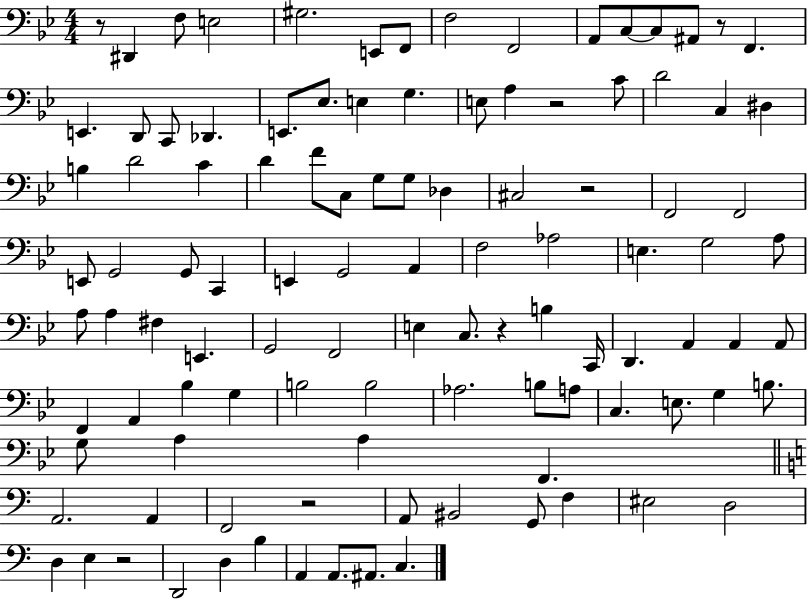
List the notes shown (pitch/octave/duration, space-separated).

R/e D#2/q F3/e E3/h G#3/h. E2/e F2/e F3/h F2/h A2/e C3/e C3/e A#2/e R/e F2/q. E2/q. D2/e C2/e Db2/q. E2/e. Eb3/e. E3/q G3/q. E3/e A3/q R/h C4/e D4/h C3/q D#3/q B3/q D4/h C4/q D4/q F4/e C3/e G3/e G3/e Db3/q C#3/h R/h F2/h F2/h E2/e G2/h G2/e C2/q E2/q G2/h A2/q F3/h Ab3/h E3/q. G3/h A3/e A3/e A3/q F#3/q E2/q. G2/h F2/h E3/q C3/e. R/q B3/q C2/s D2/q. A2/q A2/q A2/e F2/q A2/q Bb3/q G3/q B3/h B3/h Ab3/h. B3/e A3/e C3/q. E3/e. G3/q B3/e. G3/e A3/q A3/q F2/q. A2/h. A2/q F2/h R/h A2/e B#2/h G2/e F3/q E#3/h D3/h D3/q E3/q R/h D2/h D3/q B3/q A2/q A2/e. A#2/e. C3/q.